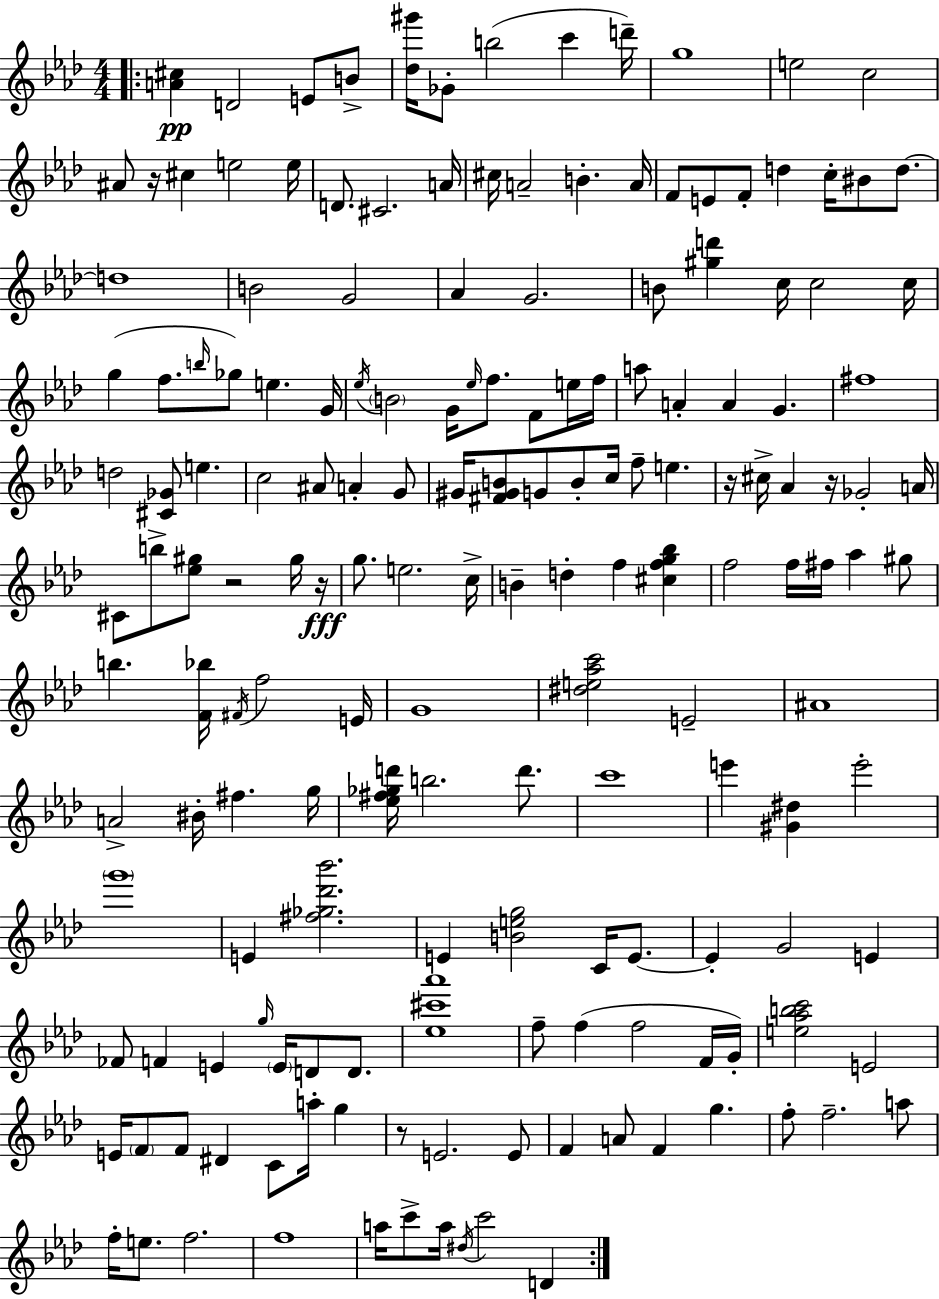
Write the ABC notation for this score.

X:1
T:
M:4/4
L:1/8
K:Ab
|: !pp![=A^c]2 =D4 =E !accent!=B | [d^g']/2 ._G (=b4 c'2 !tenuto!=d'/2) | g8 | =e4 c4 |
^A z/2 ^c2 =e4 =e/2 | =D3/2 ^C6 =A/2 | ^c/2 !tenuto!=A4 .=B3 =A/2 | F =E .F =d2 .c/2 ^B =d3/2- |
=d8 | =B4 G4 | A2 G6 | =B [^g=d']2 c/2 c4 c/2 |
(g2 f3/2 {=b/2} _g) =e3 =G/2 | {/e/2} =B4 G/2 {e/2} f3/2 F =e/2 f/2 | =a .=A2 =A2 G3 | ^f8 |
=d4 [^C_G] =e3 | c4 ^A .=A2 G | ^G/2 [^F^G=B] =G .=B c/2 !tenuto!=f =e3 | z/2 !accent!^c/2 A2 z/2 ._G4 =A/2 |
^C !accent!=b [e^g] z4 ^g/2 !fff!z/2 | g3/2 =e6 !accent!c/2 | !tenuto!=B2 .=d2 f2 [^cfg_b]2 | f4 f/2 ^f/2 a2 ^g |
=b3 [F_b]/2 {/^F/2} =f4 =E/2 | G8 | [^d=eac']4 !tenuto!=E4 | ^A8 |
!accent!=A4 .^B/2 ^f3 g/2 | [e^f_g=d']/2 =b6 =d'3/2 | c'8 | =e'2 [^G^d]2 .=e'4 |
g'8 | =E2 [^f_gd'b']6 | =E2 [=B=eg]4 C/2 =E3/2- | .=E2 G4 =E2 |
_F =F2 =E2 {g/2} =E/2 =D =D3/2 | [e^c'a']8 | !tenuto!f (f2 f4 F/2 .G/2) | [=ea=bc']4 =E4 |
=E/2 F F ^D2 C .=a/2 g2 | z =E6 =E | F2 =A F2 g3 | .f !tenuto!f6 =a |
.f/2 =e3/2 f6 | f8 | =a/2 !accent!c' =a/2 {/^d/2} c'4 =D2 :|